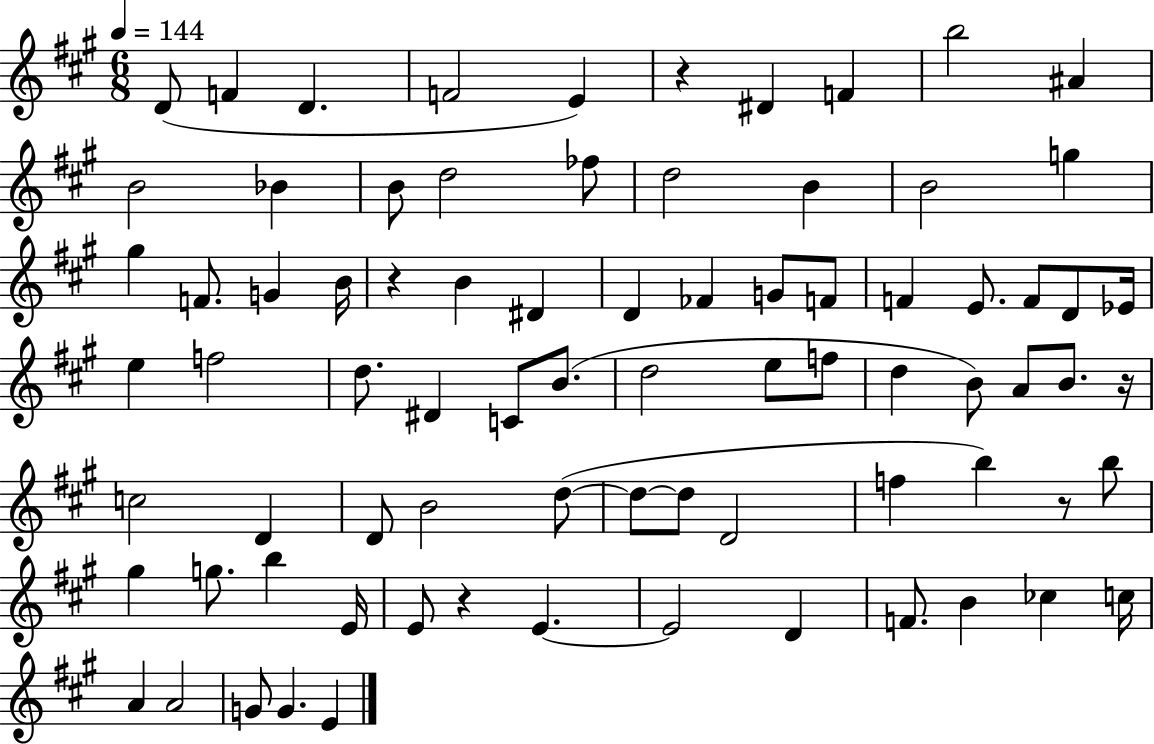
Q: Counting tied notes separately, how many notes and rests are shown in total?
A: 79